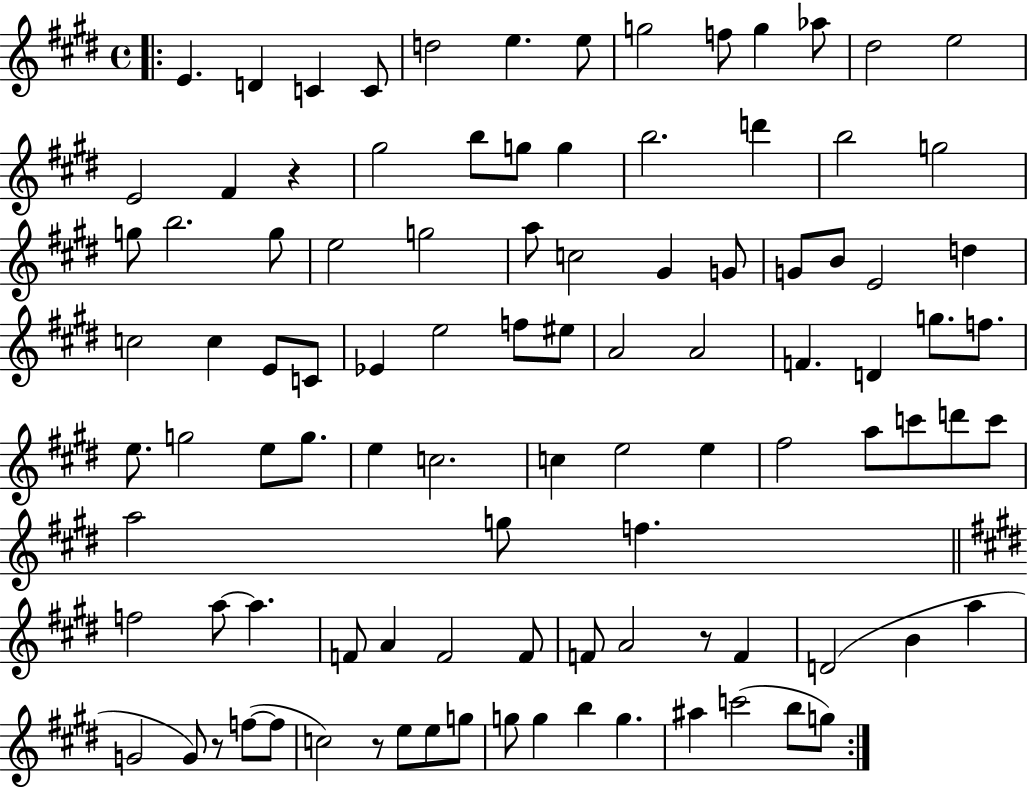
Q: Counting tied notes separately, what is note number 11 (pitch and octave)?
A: Ab5